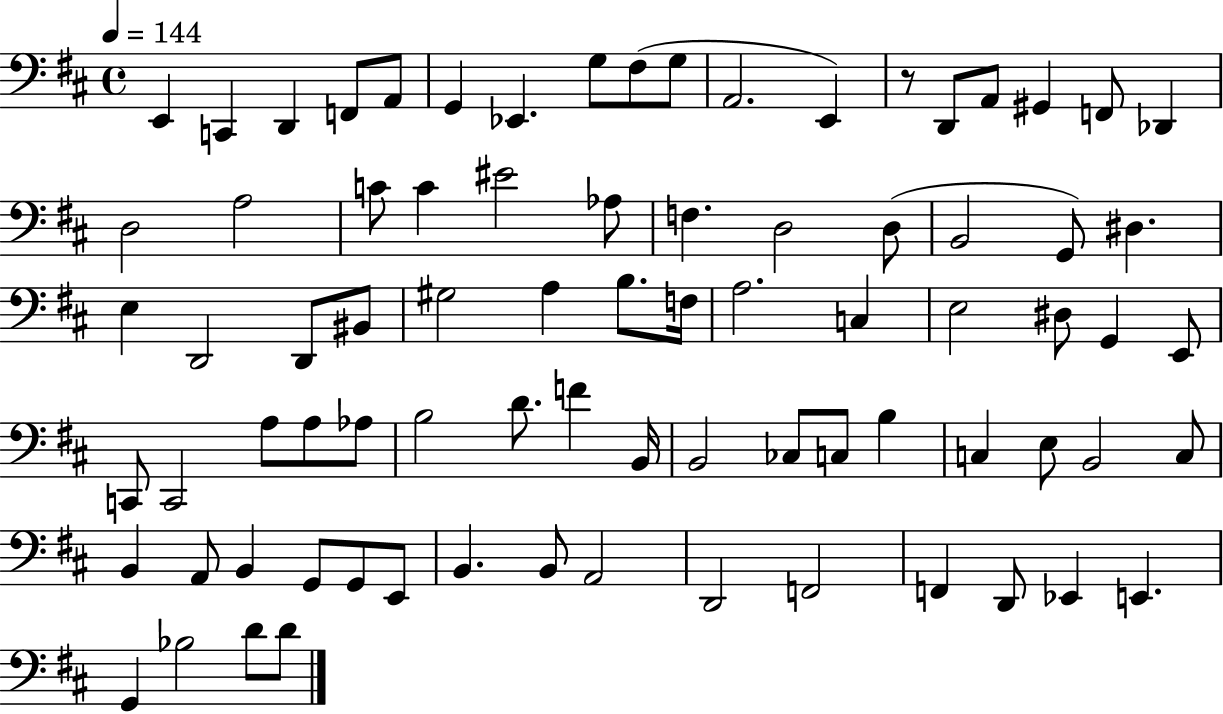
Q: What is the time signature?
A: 4/4